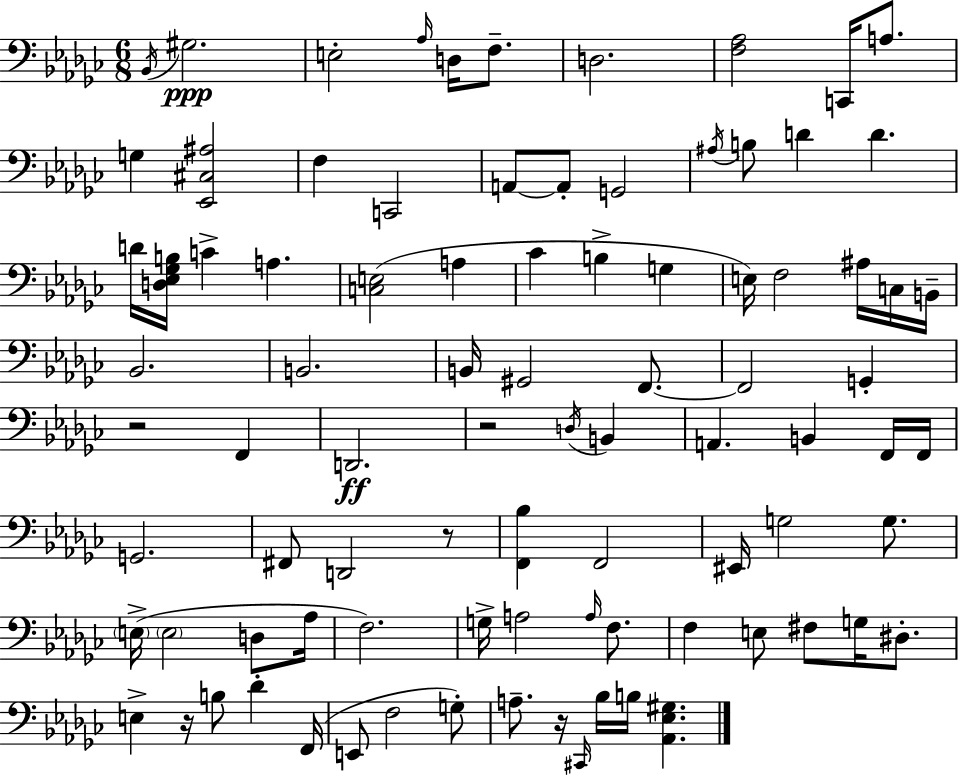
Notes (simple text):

{Bb2/s} G#3/h. E3/h {Ab3/s} D3/s F3/e. D3/h. [F3,Ab3]/h C2/s A3/e. G3/q [Eb2,C#3,A#3]/h F3/q C2/h A2/e A2/e G2/h {A#3/s} B3/e D4/q D4/q. D4/s [D3,Eb3,Gb3,B3]/s C4/q A3/q. [C3,E3]/h A3/q Cb4/q B3/q G3/q E3/s F3/h A#3/s C3/s B2/s Bb2/h. B2/h. B2/s G#2/h F2/e. F2/h G2/q R/h F2/q D2/h. R/h {D3/s} B2/q A2/q. B2/q F2/s F2/s G2/h. F#2/e D2/h R/e [F2,Bb3]/q F2/h E#2/s G3/h G3/e. E3/s E3/h D3/e Ab3/s F3/h. G3/s A3/h {A3/s} F3/e. F3/q E3/e F#3/e G3/s D#3/e. E3/q R/s B3/e Db4/q F2/s E2/e F3/h G3/e A3/e. R/s {C#2/s} Bb3/s B3/s [Ab2,Eb3,G#3]/q.